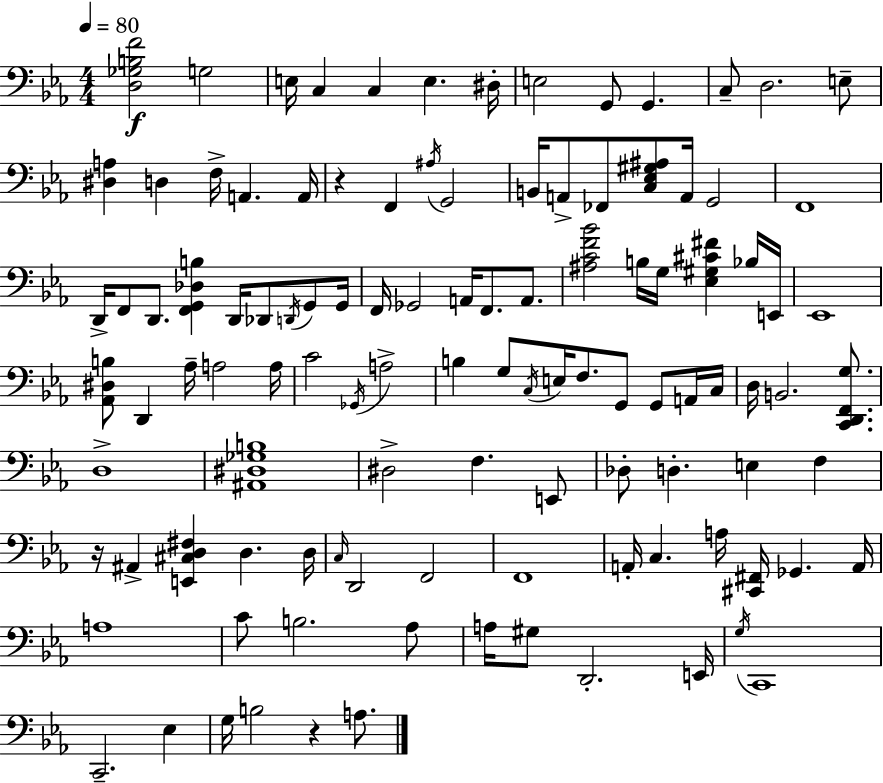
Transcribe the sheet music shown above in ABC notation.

X:1
T:
M:4/4
L:1/8
Q:1/4=80
K:Eb clef=bass
!f![D,_G,=B,F]4 =G,4 | =E,/2 C,2 C,2 =E,3 .^D,/2 | =E,4 G,, G,,3 | !tenuto!C, D,6 !tenuto!=E, |
[^D,=A,]2 =D,2 !accent!F,/2 =A,,3 =A,,/2 | z2 F,,2 {/^A,/2} G,,4 | =B,,/2 !accent!=A,, _F,, [C,E,^G,^A,] =A,,/2 =G,,4 | F,,8 |
!accent!D,,/2 F,, D,,3/2 [F,,G,,_D,=B,]2 =D,,/2 _D,, {/=D,,/2} G,, G,,/2 | F,,/2 _G,,4 =A,,/2 F,,3/2 =A,,3/2 | [^A,CFB]4 =B,/2 G,/2 [E,^G,^C^F]2 _B,/2 =E,,/2 | E,,8 |
[A,,^D,=B,] =D,,2 !tenuto!A,/2 =A,4 =A,/2 | C4 {/_G,,/2} !accent!=A,4 | =B,2 G, {/C,/2} =E,/2 F,3/2 G,, G,, =A,,/2 C,/2 | D,/2 =B,,6 [C,,D,,F,,G,]3/2 |
!accent!D,8 | [^A,,^D,_G,=B,]8 | !accent!^D,4 F,3 =E,, | ._D, .=D,3 =E,2 F,2 |
z/2 !accent!^A,,2 [=E,,^C,D,^F,]2 D,3 D,/2 | {C,/2} D,,4 F,,4 | F,,8 | .=A,,/2 C,3 =A,/2 [^C,,^F,,]/2 _G,,3 =A,,/2 |
=A,8 | C =B,6 A, | =A,/2 ^G, .D,,6 =E,,/2 | {/G,/2} C,,8 |
!tenuto!C,,6 E,2 | G,/2 =B,4 z2 =A,3/2 |]